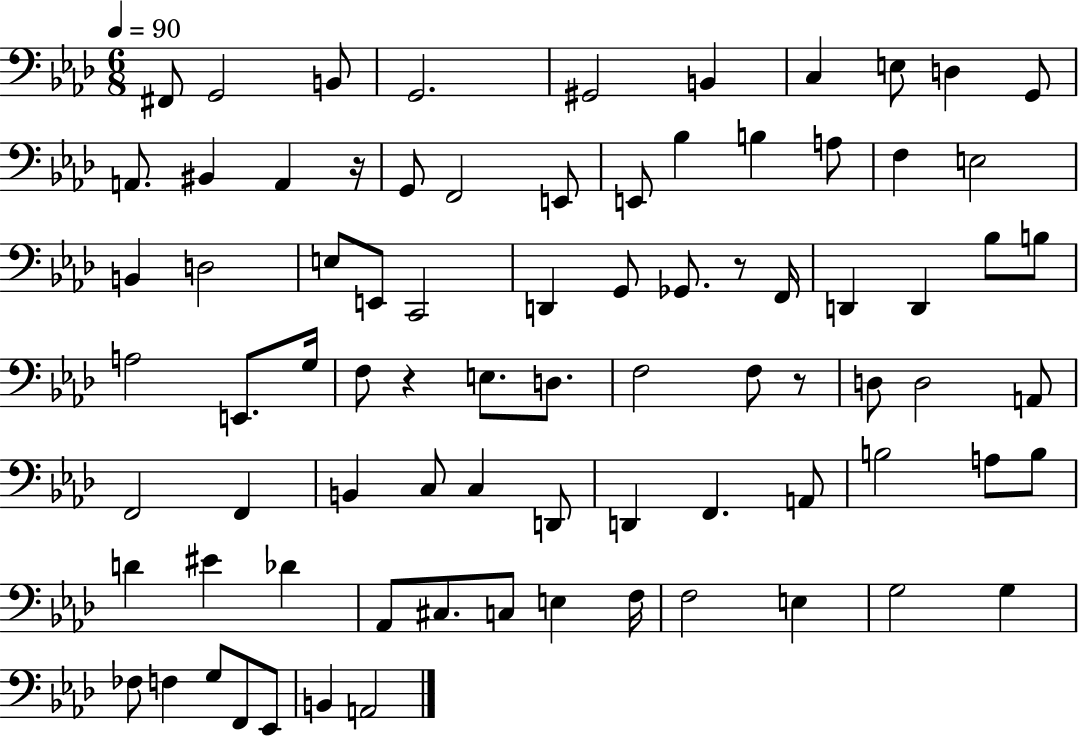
X:1
T:
M:6/8
L:1/8
Q:1/4=90
K:Ab clef=bass
^F,, G,,4 =B,, | G,,6 | ^G,,4 =B,,2 | C,2 =E, =D,2 G,, |
=A,,3/2 ^B,,2 =A,,2 z/2 | G,, F,,4 =E,, | =E,, B,2 =B,2 =A, | F,2 =E,4 |
=B,,2 =D,4 | =E, =E,, C,,4 | =D,,2 G,, _G,,3/2 z F,,/2 | =D,,2 =D,,2 B, =B, |
=A,4 =E,,3/2 G,/2 | F, z2 =E,3/2 =D,3/2 | F,4 F, z | =D, =D,4 =A,, |
F,,4 F,,2 | =B,,2 C, C,2 =D,, | =D,,2 F,,3 =A,, | =B,4 =A, =B, |
=D2 ^E2 _D2 | A,, ^C,3/2 =C, =E,2 F,/2 | F,4 =E,2 | G,4 G,2 |
_F, =F,2 G, =F,, E,, | =B,,2 =A,,4 |]